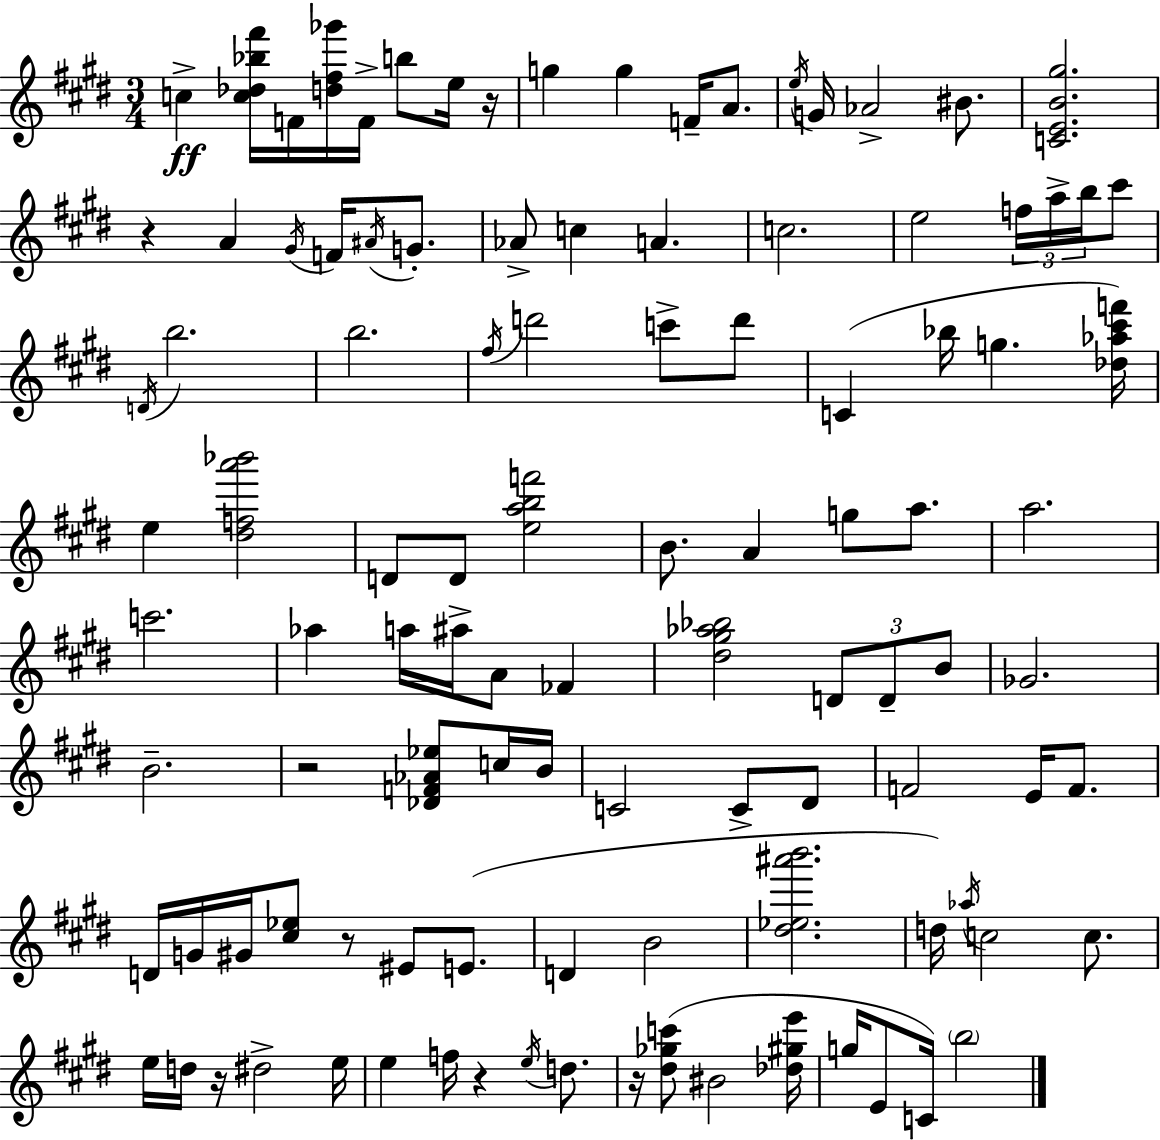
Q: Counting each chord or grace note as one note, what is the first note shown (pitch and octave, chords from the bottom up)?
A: C5